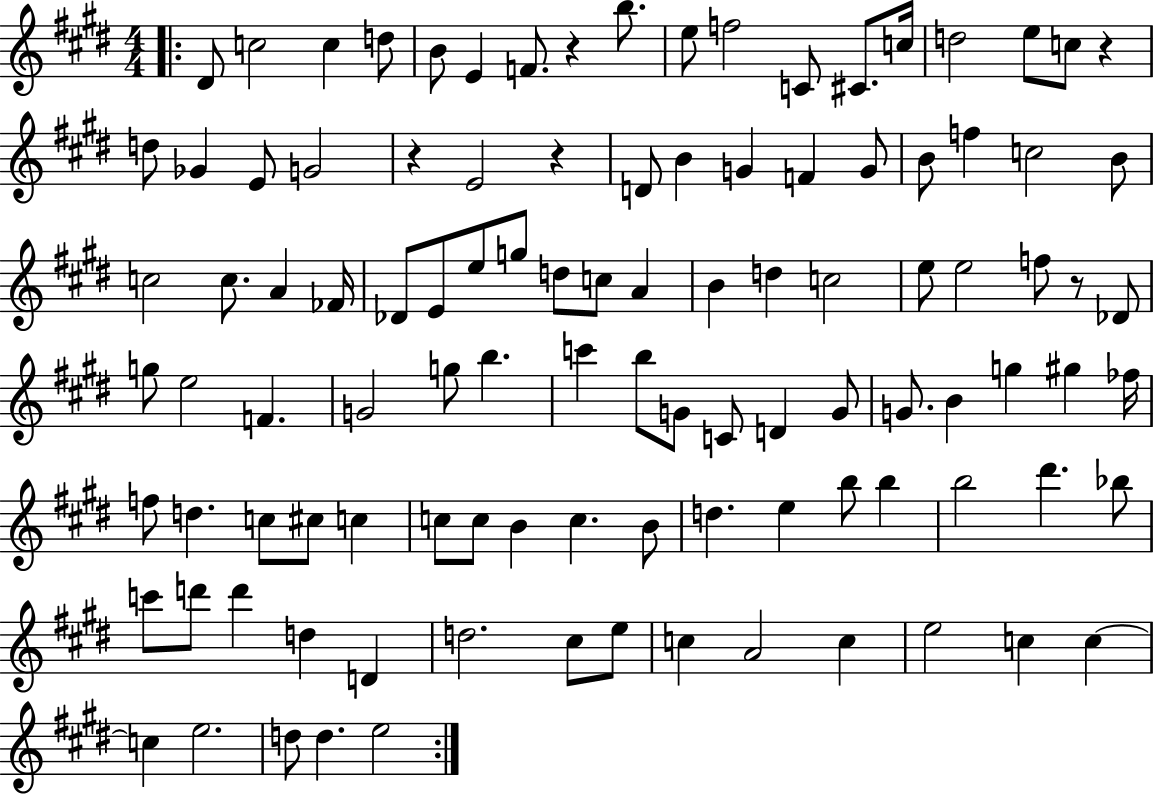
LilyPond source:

{
  \clef treble
  \numericTimeSignature
  \time 4/4
  \key e \major
  \repeat volta 2 { \bar ".|:" dis'8 c''2 c''4 d''8 | b'8 e'4 f'8. r4 b''8. | e''8 f''2 c'8 cis'8. c''16 | d''2 e''8 c''8 r4 | \break d''8 ges'4 e'8 g'2 | r4 e'2 r4 | d'8 b'4 g'4 f'4 g'8 | b'8 f''4 c''2 b'8 | \break c''2 c''8. a'4 fes'16 | des'8 e'8 e''8 g''8 d''8 c''8 a'4 | b'4 d''4 c''2 | e''8 e''2 f''8 r8 des'8 | \break g''8 e''2 f'4. | g'2 g''8 b''4. | c'''4 b''8 g'8 c'8 d'4 g'8 | g'8. b'4 g''4 gis''4 fes''16 | \break f''8 d''4. c''8 cis''8 c''4 | c''8 c''8 b'4 c''4. b'8 | d''4. e''4 b''8 b''4 | b''2 dis'''4. bes''8 | \break c'''8 d'''8 d'''4 d''4 d'4 | d''2. cis''8 e''8 | c''4 a'2 c''4 | e''2 c''4 c''4~ | \break c''4 e''2. | d''8 d''4. e''2 | }
}